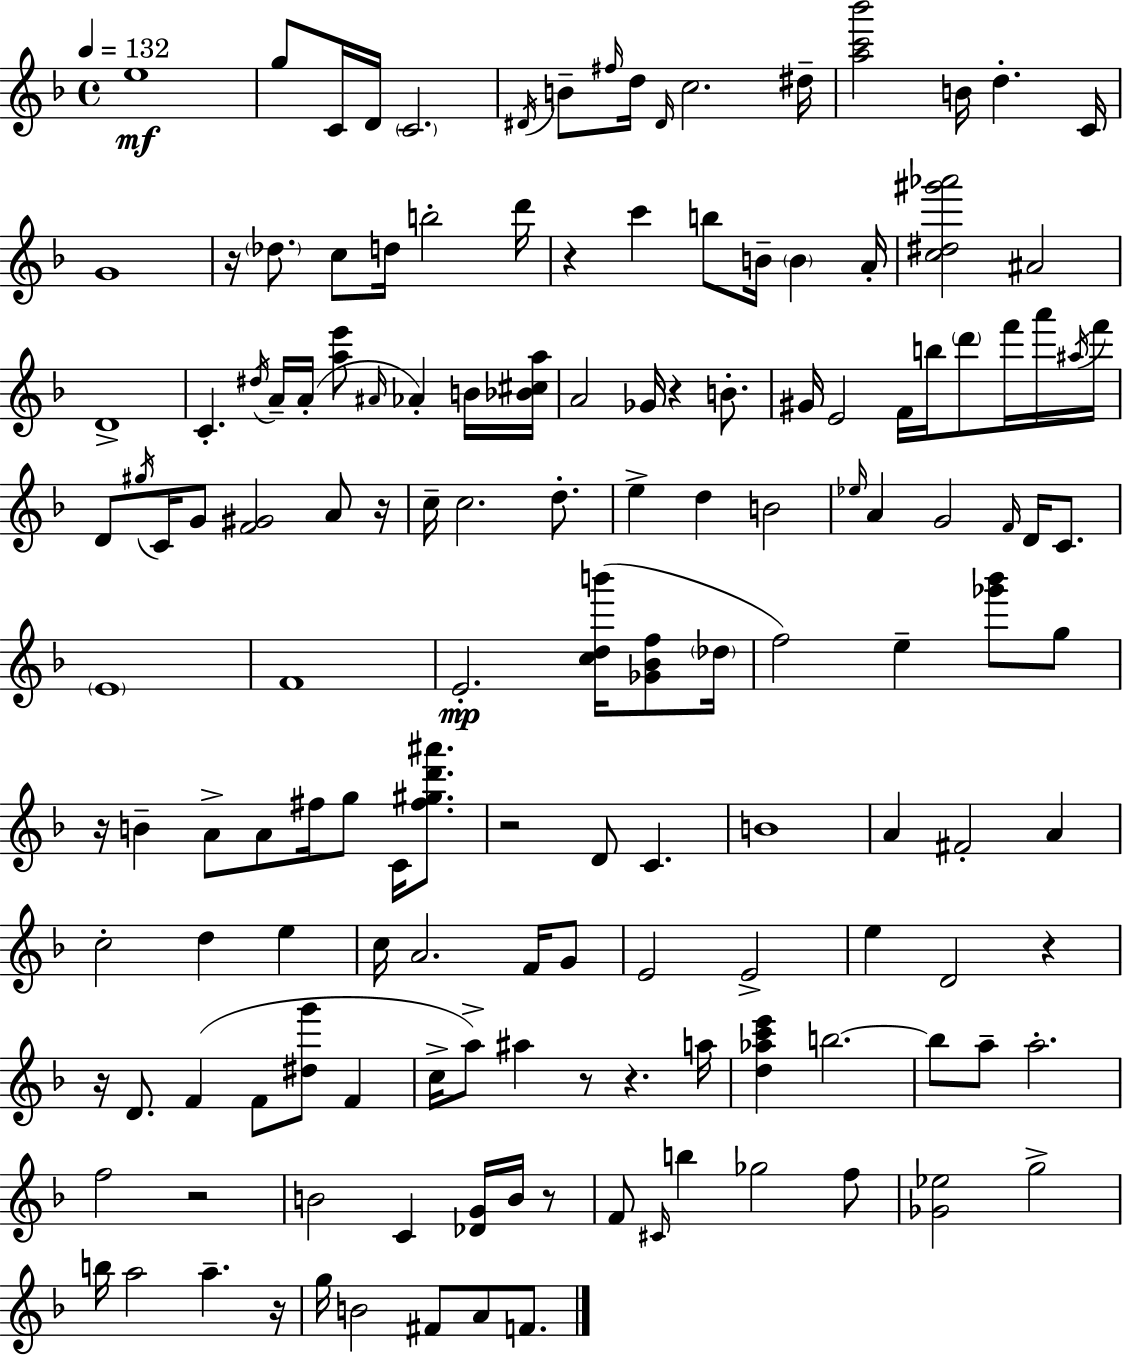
E5/w G5/e C4/s D4/s C4/h. {D#4/s} B4/e {F#5/s} D5/s {D#4/s} C5/h. D#5/s [A5,C6,Bb6]/h B4/s D5/q. C4/s G4/w R/s Db5/e. C5/e D5/s B5/h D6/s R/q C6/q B5/e B4/s B4/q A4/s [C5,D#5,G#6,Ab6]/h A#4/h D4/w C4/q. {D#5/s} A4/s A4/s [A5,E6]/e {A#4/s} Ab4/q B4/s [Bb4,C#5,A5]/s A4/h Gb4/s R/q B4/e. G#4/s E4/h F4/s B5/s D6/e F6/s A6/s {A#5/s} F6/s D4/e {G#5/s} C4/s G4/e [F4,G#4]/h A4/e R/s C5/s C5/h. D5/e. E5/q D5/q B4/h {Eb5/s} A4/q G4/h {F4/s} D4/s C4/e. E4/w F4/w E4/h. [C5,D5,B6]/s [Gb4,Bb4,F5]/e Db5/s F5/h E5/q [Gb6,Bb6]/e G5/e R/s B4/q A4/e A4/e F#5/s G5/e C4/s [F#5,G#5,D6,A#6]/e. R/h D4/e C4/q. B4/w A4/q F#4/h A4/q C5/h D5/q E5/q C5/s A4/h. F4/s G4/e E4/h E4/h E5/q D4/h R/q R/s D4/e. F4/q F4/e [D#5,G6]/e F4/q C5/s A5/e A#5/q R/e R/q. A5/s [D5,Ab5,C6,E6]/q B5/h. B5/e A5/e A5/h. F5/h R/h B4/h C4/q [Db4,G4]/s B4/s R/e F4/e {C#4/s} B5/q Gb5/h F5/e [Gb4,Eb5]/h G5/h B5/s A5/h A5/q. R/s G5/s B4/h F#4/e A4/e F4/e.